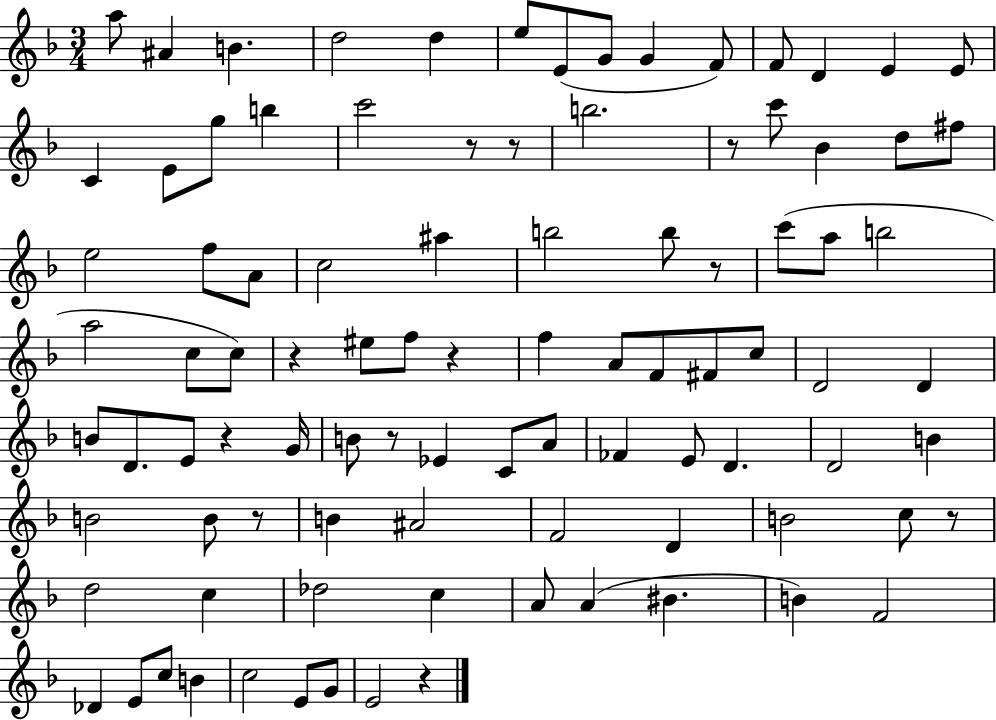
A5/e A#4/q B4/q. D5/h D5/q E5/e E4/e G4/e G4/q F4/e F4/e D4/q E4/q E4/e C4/q E4/e G5/e B5/q C6/h R/e R/e B5/h. R/e C6/e Bb4/q D5/e F#5/e E5/h F5/e A4/e C5/h A#5/q B5/h B5/e R/e C6/e A5/e B5/h A5/h C5/e C5/e R/q E#5/e F5/e R/q F5/q A4/e F4/e F#4/e C5/e D4/h D4/q B4/e D4/e. E4/e R/q G4/s B4/e R/e Eb4/q C4/e A4/e Fb4/q E4/e D4/q. D4/h B4/q B4/h B4/e R/e B4/q A#4/h F4/h D4/q B4/h C5/e R/e D5/h C5/q Db5/h C5/q A4/e A4/q B#4/q. B4/q F4/h Db4/q E4/e C5/e B4/q C5/h E4/e G4/e E4/h R/q